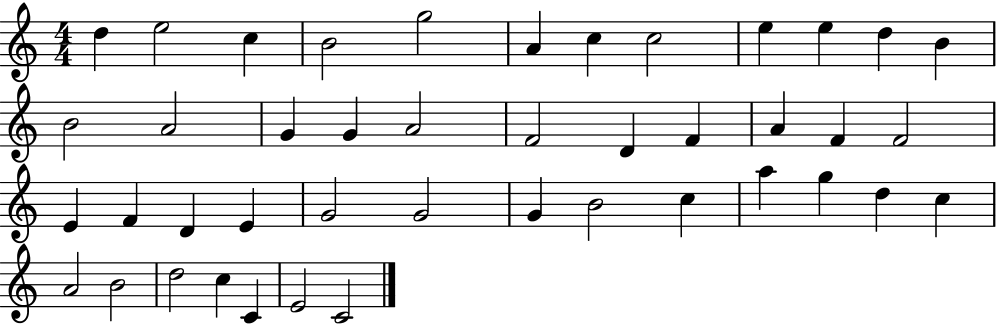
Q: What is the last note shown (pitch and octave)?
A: C4